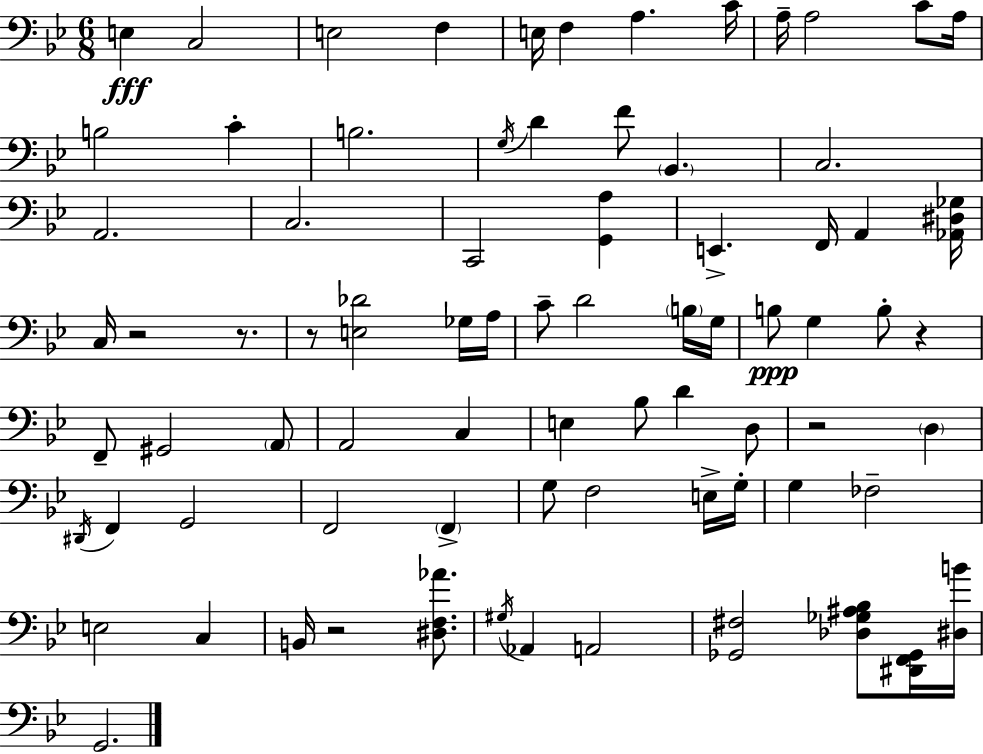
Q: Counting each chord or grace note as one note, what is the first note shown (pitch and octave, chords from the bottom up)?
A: E3